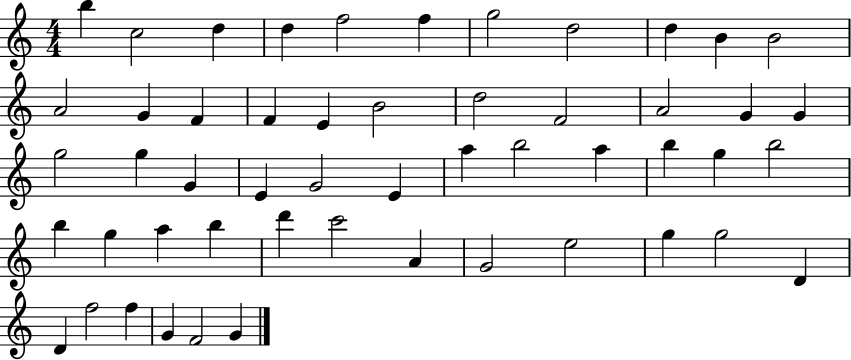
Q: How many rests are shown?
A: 0